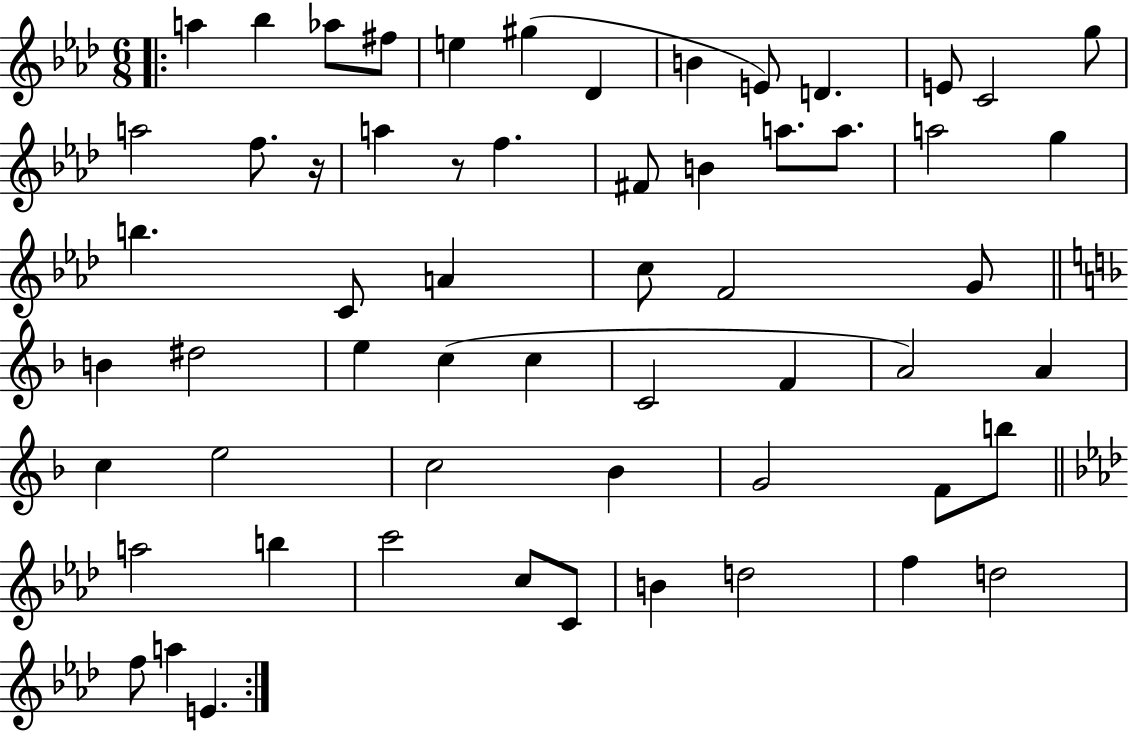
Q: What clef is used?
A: treble